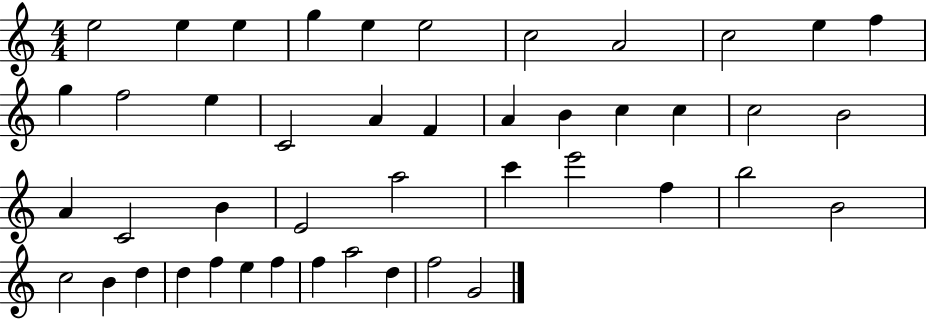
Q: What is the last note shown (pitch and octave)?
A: G4